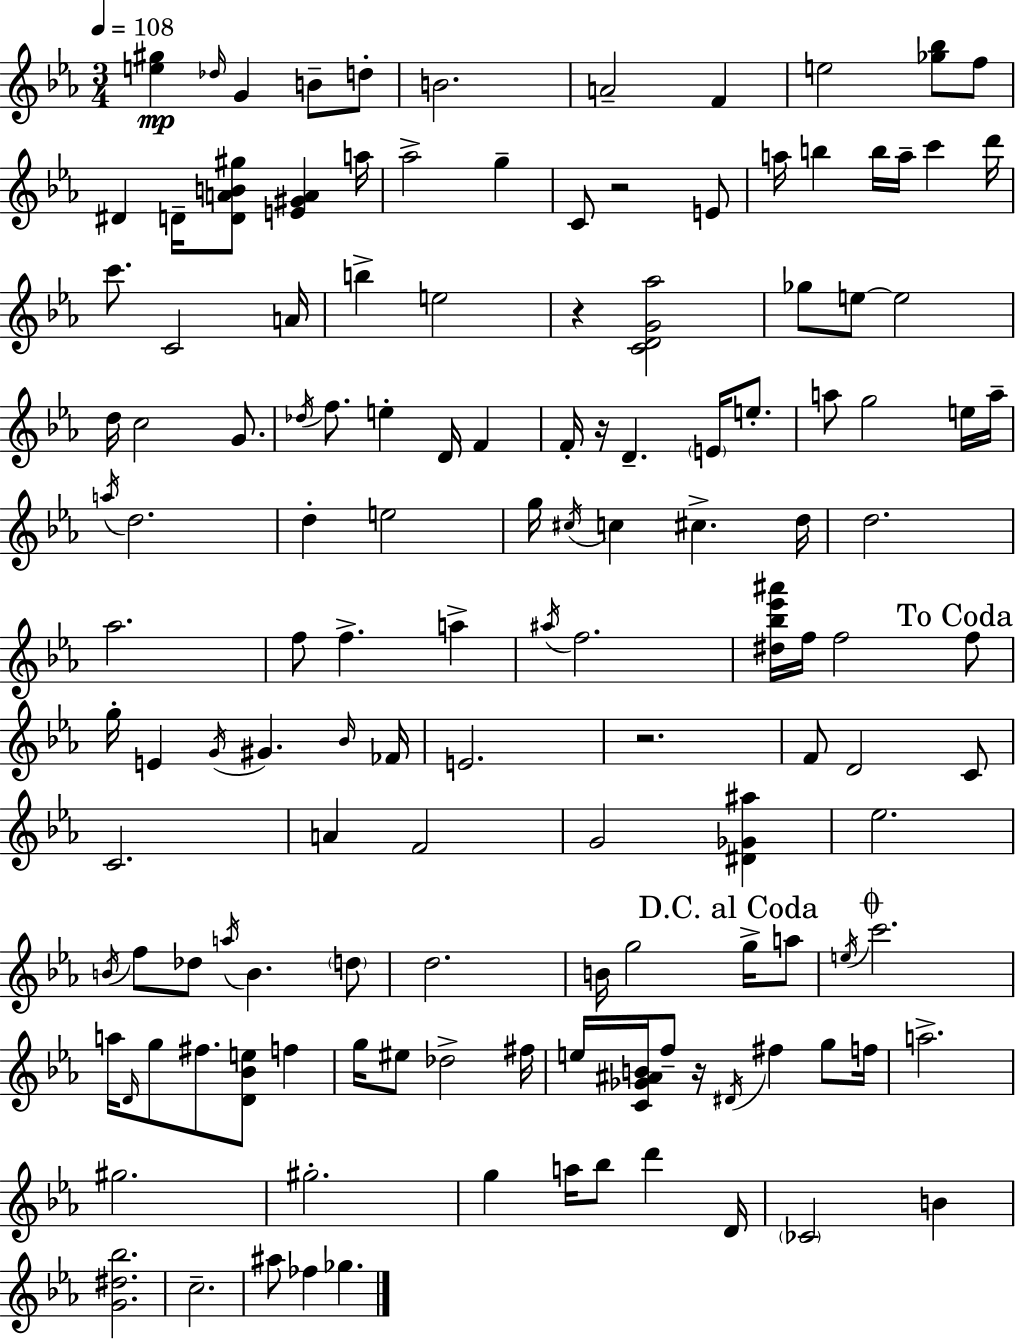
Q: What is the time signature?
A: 3/4